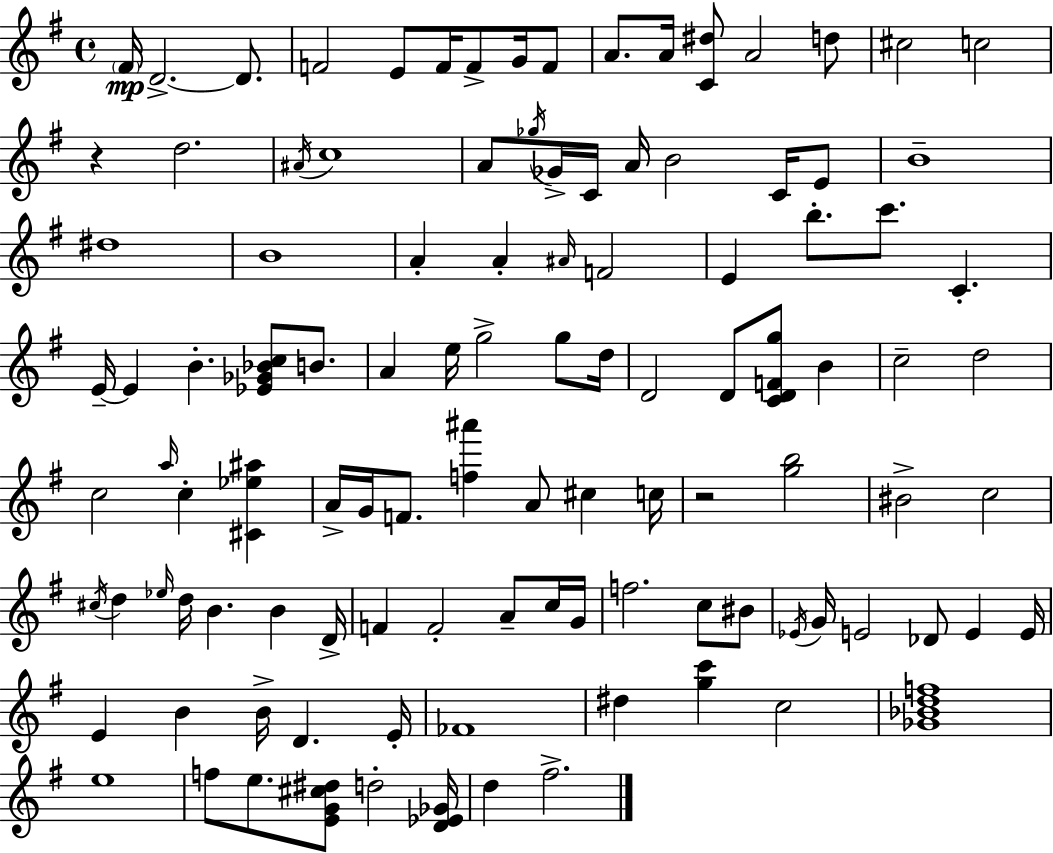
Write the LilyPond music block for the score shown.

{
  \clef treble
  \time 4/4
  \defaultTimeSignature
  \key e \minor
  \parenthesize fis'16\mp d'2.->~ d'8. | f'2 e'8 f'16 f'8-> g'16 f'8 | a'8. a'16 <c' dis''>8 a'2 d''8 | cis''2 c''2 | \break r4 d''2. | \acciaccatura { ais'16 } c''1 | a'8 \acciaccatura { ges''16 } ges'16-> c'16 a'16 b'2 c'16 e'8 | b'1-- | \break dis''1 | b'1 | a'4-. a'4-. \grace { ais'16 } f'2 | e'4 b''8.-. c'''8. c'4.-. | \break e'16--~ e'4 b'4.-. <ees' ges' bes' c''>8 b'8. | a'4 e''16 g''2-> g''8 d''16 | d'2 d'8 <c' d' f' g''>8 b'4 | c''2-- d''2 | \break c''2 \grace { a''16 } c''4-. <cis' ees'' ais''>4 | a'16-> g'16 f'8. <f'' ais'''>4 a'8 cis''4 c''16 | r2 <g'' b''>2 | bis'2-> c''2 | \break \acciaccatura { cis''16 } d''4 \grace { ees''16 } d''16 b'4. b'4 d'16-> | f'4 f'2-. a'8-- c''16 g'16 | f''2. c''8 bis'8 | \acciaccatura { ees'16 } g'16 e'2 des'8 e'4 e'16 | \break e'4 b'4 b'16-> d'4. e'16-. | fes'1 | dis''4 <g'' c'''>4 c''2 | <ges' bes' d'' f''>1 | \break e''1 | f''8 e''8. <e' g' cis'' dis''>8 d''2-. <d' ees' ges'>16 | d''4 fis''2.-> | \bar "|."
}